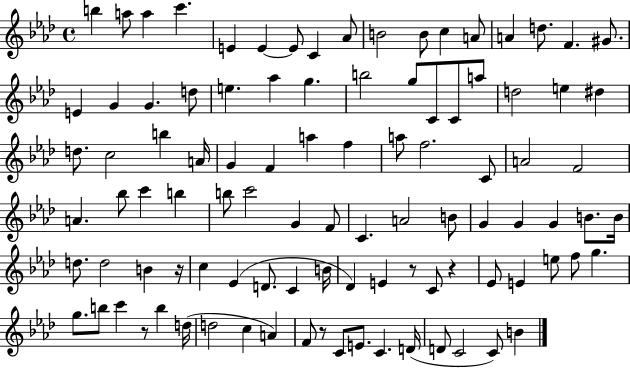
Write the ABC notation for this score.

X:1
T:
M:C
L:1/8
K:Ab
=b2 =a =a2 c'3 | =E2 =E2- =E C2 A | =B4 =B c2 =A | =A2 =d3/2 F3 ^G3/2 |
=E2 G2 G3 =d | =e3 a2 g3 | =b4 g C C =a | =d4 =e2 ^d2 |
=d3/2 c4 =b2 =A/2 | G2 F2 =a2 f2 | =a f6 C | =A4 F4 |
=A3 b c'2 =b2 | =b c'4 G2 F | C3 =A4 =B | G2 G2 G2 =B3/2 =B/2 |
=d3/2 =d4 =B2 z/2 | c2 (E2 =D3/2 C2 =B/2 | D2) =E2 z C z2 | E =E2 =e f g3 |
g3/2 =b c'2 z =b2 (=d/2 | =d4 c2 =A2) | F z C =E3/2 C3 (=D/2 | =D C4 C) =B2 |]